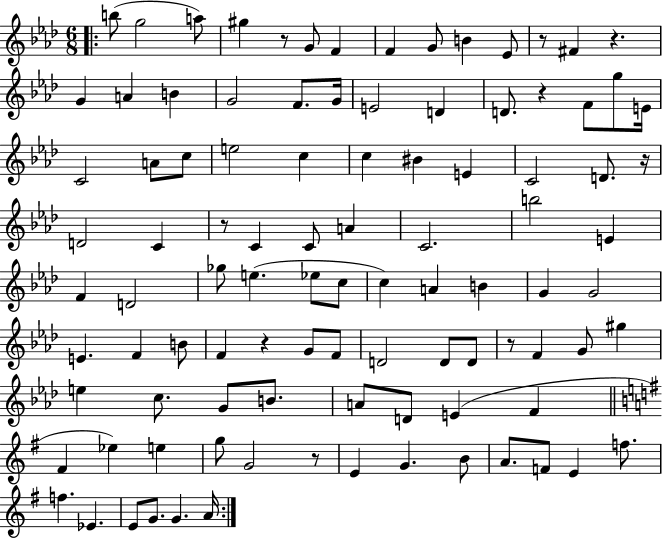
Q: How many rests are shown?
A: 9